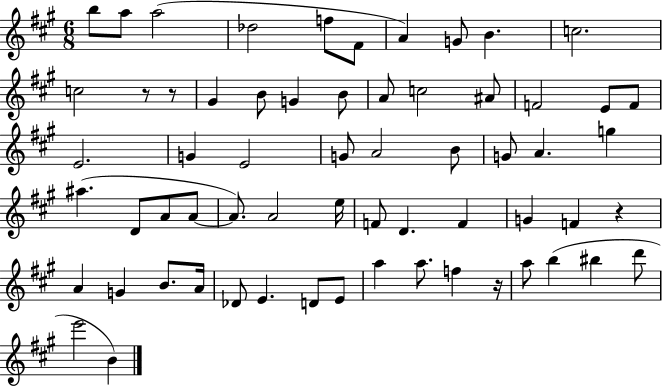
B5/e A5/e A5/h Db5/h F5/e F#4/e A4/q G4/e B4/q. C5/h. C5/h R/e R/e G#4/q B4/e G4/q B4/e A4/e C5/h A#4/e F4/h E4/e F4/e E4/h. G4/q E4/h G4/e A4/h B4/e G4/e A4/q. G5/q A#5/q. D4/e A4/e A4/e A4/e. A4/h E5/s F4/e D4/q. F4/q G4/q F4/q R/q A4/q G4/q B4/e. A4/s Db4/e E4/q. D4/e E4/e A5/q A5/e. F5/q R/s A5/e B5/q B#5/q D6/e E6/h B4/q